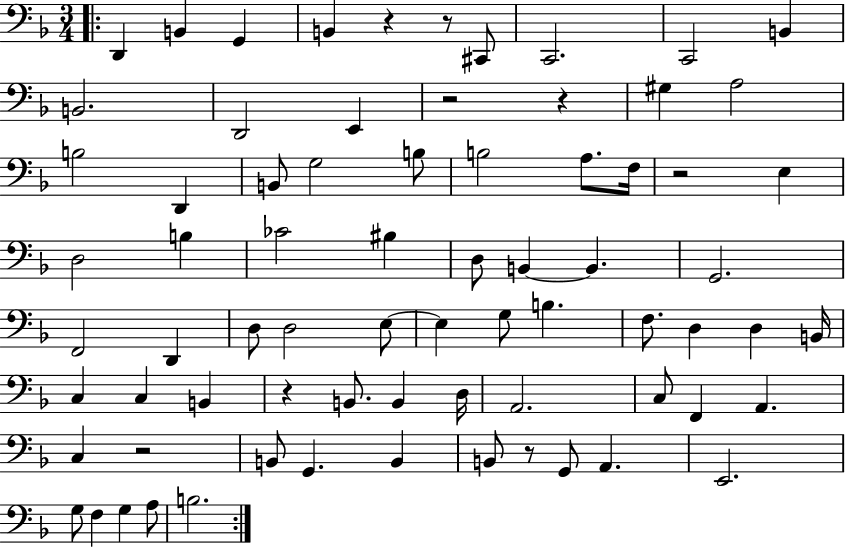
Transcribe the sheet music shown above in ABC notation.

X:1
T:
M:3/4
L:1/8
K:F clef=bass
|: D,,2 =B,,2 G,,2 | =B,,2 z2 z ^C,, | C,,6 | C,,4 =B,,2 |
=B,,6 | D,,4 E,,2 | z4 z2 | ^G,2 A,4 |
=B,4 D,,2 | =B,, G,4 =B, | =B,4 A,3/2 F,/2 | z4 E,2 |
D,4 =B,2 | _C4 ^B,2 | D, =B,,2- =B,,3 | G,,6 |
F,,4 D,,2 | D, D,4 E,- | E,2 G, =B,3 | F,3/2 D,2 D,2 =B,,/2 |
C,2 C,2 =B,,2 | z2 =B,,3/2 =B,,2 D,/2 | A,,6 | C, F,,2 A,,3 |
C,2 z4 | =B,, G,,3 =B,,2 | =B,, z G,, A,,3 | E,,6 |
G, F,2 G,2 A, | =B,6 :|